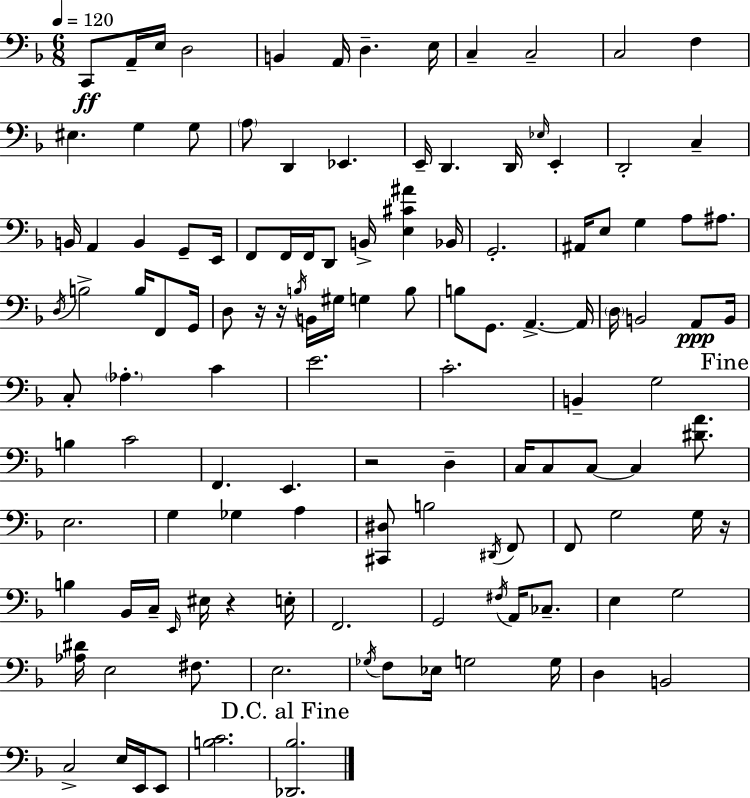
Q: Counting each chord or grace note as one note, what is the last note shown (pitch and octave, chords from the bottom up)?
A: [Db2,Bb3]